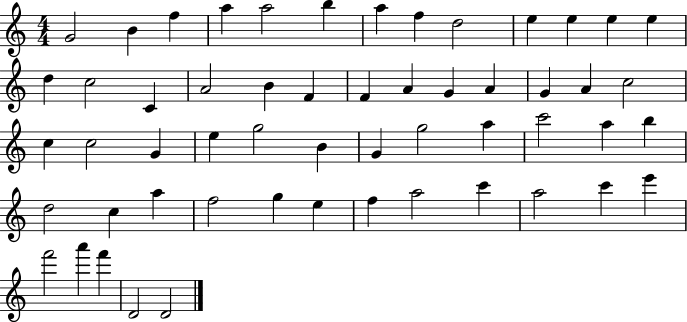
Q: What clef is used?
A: treble